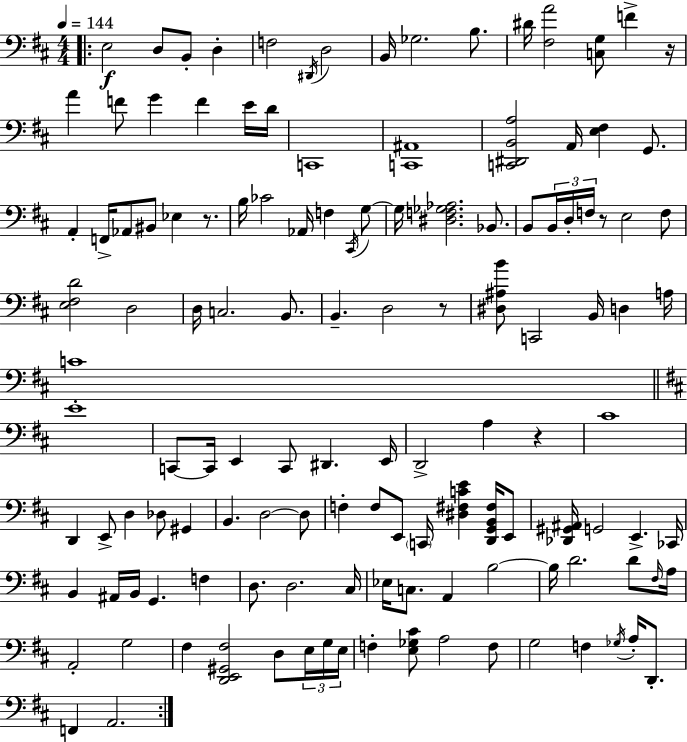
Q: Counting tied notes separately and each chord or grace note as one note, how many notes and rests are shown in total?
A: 129